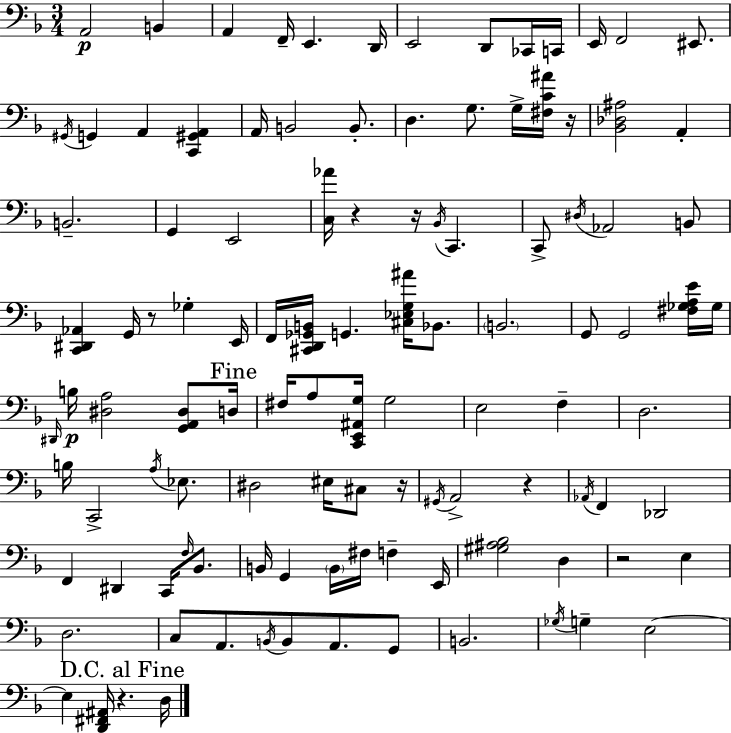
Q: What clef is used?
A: bass